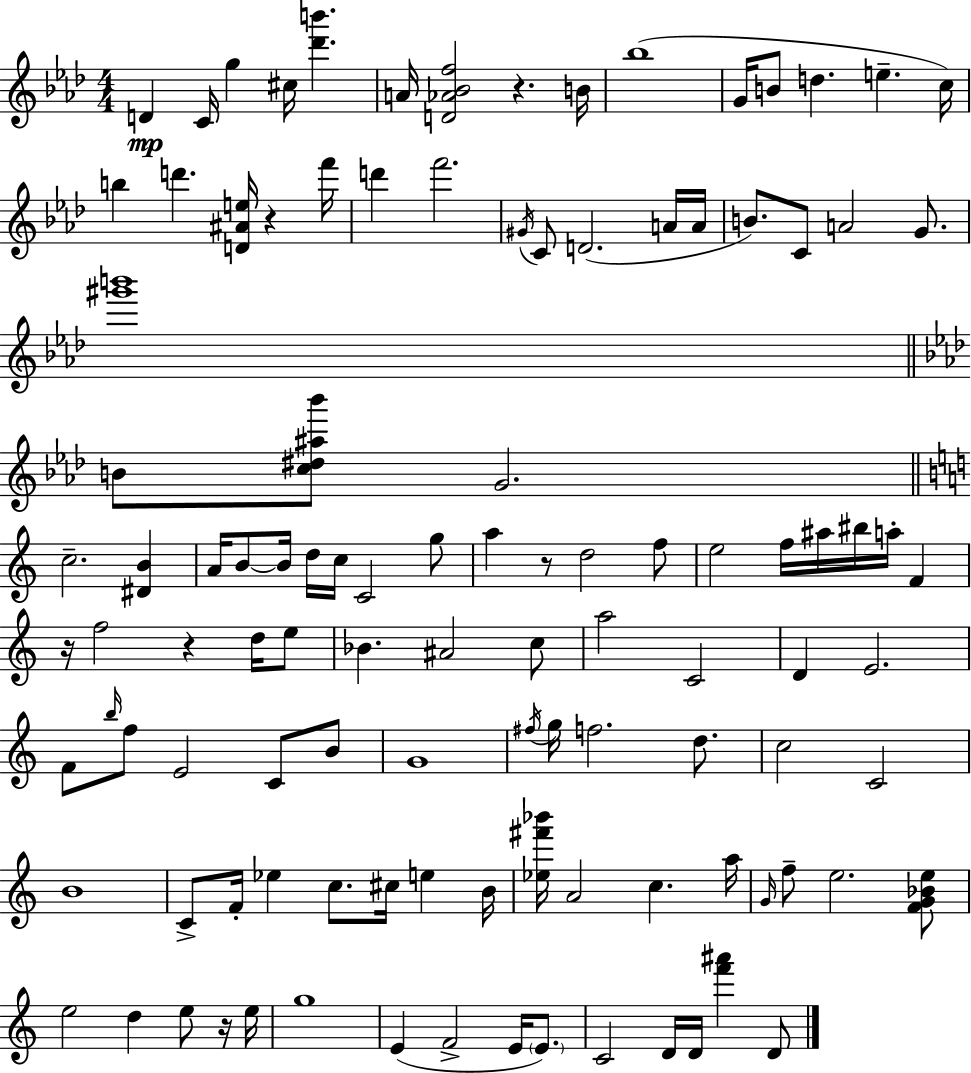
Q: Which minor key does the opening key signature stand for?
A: F minor